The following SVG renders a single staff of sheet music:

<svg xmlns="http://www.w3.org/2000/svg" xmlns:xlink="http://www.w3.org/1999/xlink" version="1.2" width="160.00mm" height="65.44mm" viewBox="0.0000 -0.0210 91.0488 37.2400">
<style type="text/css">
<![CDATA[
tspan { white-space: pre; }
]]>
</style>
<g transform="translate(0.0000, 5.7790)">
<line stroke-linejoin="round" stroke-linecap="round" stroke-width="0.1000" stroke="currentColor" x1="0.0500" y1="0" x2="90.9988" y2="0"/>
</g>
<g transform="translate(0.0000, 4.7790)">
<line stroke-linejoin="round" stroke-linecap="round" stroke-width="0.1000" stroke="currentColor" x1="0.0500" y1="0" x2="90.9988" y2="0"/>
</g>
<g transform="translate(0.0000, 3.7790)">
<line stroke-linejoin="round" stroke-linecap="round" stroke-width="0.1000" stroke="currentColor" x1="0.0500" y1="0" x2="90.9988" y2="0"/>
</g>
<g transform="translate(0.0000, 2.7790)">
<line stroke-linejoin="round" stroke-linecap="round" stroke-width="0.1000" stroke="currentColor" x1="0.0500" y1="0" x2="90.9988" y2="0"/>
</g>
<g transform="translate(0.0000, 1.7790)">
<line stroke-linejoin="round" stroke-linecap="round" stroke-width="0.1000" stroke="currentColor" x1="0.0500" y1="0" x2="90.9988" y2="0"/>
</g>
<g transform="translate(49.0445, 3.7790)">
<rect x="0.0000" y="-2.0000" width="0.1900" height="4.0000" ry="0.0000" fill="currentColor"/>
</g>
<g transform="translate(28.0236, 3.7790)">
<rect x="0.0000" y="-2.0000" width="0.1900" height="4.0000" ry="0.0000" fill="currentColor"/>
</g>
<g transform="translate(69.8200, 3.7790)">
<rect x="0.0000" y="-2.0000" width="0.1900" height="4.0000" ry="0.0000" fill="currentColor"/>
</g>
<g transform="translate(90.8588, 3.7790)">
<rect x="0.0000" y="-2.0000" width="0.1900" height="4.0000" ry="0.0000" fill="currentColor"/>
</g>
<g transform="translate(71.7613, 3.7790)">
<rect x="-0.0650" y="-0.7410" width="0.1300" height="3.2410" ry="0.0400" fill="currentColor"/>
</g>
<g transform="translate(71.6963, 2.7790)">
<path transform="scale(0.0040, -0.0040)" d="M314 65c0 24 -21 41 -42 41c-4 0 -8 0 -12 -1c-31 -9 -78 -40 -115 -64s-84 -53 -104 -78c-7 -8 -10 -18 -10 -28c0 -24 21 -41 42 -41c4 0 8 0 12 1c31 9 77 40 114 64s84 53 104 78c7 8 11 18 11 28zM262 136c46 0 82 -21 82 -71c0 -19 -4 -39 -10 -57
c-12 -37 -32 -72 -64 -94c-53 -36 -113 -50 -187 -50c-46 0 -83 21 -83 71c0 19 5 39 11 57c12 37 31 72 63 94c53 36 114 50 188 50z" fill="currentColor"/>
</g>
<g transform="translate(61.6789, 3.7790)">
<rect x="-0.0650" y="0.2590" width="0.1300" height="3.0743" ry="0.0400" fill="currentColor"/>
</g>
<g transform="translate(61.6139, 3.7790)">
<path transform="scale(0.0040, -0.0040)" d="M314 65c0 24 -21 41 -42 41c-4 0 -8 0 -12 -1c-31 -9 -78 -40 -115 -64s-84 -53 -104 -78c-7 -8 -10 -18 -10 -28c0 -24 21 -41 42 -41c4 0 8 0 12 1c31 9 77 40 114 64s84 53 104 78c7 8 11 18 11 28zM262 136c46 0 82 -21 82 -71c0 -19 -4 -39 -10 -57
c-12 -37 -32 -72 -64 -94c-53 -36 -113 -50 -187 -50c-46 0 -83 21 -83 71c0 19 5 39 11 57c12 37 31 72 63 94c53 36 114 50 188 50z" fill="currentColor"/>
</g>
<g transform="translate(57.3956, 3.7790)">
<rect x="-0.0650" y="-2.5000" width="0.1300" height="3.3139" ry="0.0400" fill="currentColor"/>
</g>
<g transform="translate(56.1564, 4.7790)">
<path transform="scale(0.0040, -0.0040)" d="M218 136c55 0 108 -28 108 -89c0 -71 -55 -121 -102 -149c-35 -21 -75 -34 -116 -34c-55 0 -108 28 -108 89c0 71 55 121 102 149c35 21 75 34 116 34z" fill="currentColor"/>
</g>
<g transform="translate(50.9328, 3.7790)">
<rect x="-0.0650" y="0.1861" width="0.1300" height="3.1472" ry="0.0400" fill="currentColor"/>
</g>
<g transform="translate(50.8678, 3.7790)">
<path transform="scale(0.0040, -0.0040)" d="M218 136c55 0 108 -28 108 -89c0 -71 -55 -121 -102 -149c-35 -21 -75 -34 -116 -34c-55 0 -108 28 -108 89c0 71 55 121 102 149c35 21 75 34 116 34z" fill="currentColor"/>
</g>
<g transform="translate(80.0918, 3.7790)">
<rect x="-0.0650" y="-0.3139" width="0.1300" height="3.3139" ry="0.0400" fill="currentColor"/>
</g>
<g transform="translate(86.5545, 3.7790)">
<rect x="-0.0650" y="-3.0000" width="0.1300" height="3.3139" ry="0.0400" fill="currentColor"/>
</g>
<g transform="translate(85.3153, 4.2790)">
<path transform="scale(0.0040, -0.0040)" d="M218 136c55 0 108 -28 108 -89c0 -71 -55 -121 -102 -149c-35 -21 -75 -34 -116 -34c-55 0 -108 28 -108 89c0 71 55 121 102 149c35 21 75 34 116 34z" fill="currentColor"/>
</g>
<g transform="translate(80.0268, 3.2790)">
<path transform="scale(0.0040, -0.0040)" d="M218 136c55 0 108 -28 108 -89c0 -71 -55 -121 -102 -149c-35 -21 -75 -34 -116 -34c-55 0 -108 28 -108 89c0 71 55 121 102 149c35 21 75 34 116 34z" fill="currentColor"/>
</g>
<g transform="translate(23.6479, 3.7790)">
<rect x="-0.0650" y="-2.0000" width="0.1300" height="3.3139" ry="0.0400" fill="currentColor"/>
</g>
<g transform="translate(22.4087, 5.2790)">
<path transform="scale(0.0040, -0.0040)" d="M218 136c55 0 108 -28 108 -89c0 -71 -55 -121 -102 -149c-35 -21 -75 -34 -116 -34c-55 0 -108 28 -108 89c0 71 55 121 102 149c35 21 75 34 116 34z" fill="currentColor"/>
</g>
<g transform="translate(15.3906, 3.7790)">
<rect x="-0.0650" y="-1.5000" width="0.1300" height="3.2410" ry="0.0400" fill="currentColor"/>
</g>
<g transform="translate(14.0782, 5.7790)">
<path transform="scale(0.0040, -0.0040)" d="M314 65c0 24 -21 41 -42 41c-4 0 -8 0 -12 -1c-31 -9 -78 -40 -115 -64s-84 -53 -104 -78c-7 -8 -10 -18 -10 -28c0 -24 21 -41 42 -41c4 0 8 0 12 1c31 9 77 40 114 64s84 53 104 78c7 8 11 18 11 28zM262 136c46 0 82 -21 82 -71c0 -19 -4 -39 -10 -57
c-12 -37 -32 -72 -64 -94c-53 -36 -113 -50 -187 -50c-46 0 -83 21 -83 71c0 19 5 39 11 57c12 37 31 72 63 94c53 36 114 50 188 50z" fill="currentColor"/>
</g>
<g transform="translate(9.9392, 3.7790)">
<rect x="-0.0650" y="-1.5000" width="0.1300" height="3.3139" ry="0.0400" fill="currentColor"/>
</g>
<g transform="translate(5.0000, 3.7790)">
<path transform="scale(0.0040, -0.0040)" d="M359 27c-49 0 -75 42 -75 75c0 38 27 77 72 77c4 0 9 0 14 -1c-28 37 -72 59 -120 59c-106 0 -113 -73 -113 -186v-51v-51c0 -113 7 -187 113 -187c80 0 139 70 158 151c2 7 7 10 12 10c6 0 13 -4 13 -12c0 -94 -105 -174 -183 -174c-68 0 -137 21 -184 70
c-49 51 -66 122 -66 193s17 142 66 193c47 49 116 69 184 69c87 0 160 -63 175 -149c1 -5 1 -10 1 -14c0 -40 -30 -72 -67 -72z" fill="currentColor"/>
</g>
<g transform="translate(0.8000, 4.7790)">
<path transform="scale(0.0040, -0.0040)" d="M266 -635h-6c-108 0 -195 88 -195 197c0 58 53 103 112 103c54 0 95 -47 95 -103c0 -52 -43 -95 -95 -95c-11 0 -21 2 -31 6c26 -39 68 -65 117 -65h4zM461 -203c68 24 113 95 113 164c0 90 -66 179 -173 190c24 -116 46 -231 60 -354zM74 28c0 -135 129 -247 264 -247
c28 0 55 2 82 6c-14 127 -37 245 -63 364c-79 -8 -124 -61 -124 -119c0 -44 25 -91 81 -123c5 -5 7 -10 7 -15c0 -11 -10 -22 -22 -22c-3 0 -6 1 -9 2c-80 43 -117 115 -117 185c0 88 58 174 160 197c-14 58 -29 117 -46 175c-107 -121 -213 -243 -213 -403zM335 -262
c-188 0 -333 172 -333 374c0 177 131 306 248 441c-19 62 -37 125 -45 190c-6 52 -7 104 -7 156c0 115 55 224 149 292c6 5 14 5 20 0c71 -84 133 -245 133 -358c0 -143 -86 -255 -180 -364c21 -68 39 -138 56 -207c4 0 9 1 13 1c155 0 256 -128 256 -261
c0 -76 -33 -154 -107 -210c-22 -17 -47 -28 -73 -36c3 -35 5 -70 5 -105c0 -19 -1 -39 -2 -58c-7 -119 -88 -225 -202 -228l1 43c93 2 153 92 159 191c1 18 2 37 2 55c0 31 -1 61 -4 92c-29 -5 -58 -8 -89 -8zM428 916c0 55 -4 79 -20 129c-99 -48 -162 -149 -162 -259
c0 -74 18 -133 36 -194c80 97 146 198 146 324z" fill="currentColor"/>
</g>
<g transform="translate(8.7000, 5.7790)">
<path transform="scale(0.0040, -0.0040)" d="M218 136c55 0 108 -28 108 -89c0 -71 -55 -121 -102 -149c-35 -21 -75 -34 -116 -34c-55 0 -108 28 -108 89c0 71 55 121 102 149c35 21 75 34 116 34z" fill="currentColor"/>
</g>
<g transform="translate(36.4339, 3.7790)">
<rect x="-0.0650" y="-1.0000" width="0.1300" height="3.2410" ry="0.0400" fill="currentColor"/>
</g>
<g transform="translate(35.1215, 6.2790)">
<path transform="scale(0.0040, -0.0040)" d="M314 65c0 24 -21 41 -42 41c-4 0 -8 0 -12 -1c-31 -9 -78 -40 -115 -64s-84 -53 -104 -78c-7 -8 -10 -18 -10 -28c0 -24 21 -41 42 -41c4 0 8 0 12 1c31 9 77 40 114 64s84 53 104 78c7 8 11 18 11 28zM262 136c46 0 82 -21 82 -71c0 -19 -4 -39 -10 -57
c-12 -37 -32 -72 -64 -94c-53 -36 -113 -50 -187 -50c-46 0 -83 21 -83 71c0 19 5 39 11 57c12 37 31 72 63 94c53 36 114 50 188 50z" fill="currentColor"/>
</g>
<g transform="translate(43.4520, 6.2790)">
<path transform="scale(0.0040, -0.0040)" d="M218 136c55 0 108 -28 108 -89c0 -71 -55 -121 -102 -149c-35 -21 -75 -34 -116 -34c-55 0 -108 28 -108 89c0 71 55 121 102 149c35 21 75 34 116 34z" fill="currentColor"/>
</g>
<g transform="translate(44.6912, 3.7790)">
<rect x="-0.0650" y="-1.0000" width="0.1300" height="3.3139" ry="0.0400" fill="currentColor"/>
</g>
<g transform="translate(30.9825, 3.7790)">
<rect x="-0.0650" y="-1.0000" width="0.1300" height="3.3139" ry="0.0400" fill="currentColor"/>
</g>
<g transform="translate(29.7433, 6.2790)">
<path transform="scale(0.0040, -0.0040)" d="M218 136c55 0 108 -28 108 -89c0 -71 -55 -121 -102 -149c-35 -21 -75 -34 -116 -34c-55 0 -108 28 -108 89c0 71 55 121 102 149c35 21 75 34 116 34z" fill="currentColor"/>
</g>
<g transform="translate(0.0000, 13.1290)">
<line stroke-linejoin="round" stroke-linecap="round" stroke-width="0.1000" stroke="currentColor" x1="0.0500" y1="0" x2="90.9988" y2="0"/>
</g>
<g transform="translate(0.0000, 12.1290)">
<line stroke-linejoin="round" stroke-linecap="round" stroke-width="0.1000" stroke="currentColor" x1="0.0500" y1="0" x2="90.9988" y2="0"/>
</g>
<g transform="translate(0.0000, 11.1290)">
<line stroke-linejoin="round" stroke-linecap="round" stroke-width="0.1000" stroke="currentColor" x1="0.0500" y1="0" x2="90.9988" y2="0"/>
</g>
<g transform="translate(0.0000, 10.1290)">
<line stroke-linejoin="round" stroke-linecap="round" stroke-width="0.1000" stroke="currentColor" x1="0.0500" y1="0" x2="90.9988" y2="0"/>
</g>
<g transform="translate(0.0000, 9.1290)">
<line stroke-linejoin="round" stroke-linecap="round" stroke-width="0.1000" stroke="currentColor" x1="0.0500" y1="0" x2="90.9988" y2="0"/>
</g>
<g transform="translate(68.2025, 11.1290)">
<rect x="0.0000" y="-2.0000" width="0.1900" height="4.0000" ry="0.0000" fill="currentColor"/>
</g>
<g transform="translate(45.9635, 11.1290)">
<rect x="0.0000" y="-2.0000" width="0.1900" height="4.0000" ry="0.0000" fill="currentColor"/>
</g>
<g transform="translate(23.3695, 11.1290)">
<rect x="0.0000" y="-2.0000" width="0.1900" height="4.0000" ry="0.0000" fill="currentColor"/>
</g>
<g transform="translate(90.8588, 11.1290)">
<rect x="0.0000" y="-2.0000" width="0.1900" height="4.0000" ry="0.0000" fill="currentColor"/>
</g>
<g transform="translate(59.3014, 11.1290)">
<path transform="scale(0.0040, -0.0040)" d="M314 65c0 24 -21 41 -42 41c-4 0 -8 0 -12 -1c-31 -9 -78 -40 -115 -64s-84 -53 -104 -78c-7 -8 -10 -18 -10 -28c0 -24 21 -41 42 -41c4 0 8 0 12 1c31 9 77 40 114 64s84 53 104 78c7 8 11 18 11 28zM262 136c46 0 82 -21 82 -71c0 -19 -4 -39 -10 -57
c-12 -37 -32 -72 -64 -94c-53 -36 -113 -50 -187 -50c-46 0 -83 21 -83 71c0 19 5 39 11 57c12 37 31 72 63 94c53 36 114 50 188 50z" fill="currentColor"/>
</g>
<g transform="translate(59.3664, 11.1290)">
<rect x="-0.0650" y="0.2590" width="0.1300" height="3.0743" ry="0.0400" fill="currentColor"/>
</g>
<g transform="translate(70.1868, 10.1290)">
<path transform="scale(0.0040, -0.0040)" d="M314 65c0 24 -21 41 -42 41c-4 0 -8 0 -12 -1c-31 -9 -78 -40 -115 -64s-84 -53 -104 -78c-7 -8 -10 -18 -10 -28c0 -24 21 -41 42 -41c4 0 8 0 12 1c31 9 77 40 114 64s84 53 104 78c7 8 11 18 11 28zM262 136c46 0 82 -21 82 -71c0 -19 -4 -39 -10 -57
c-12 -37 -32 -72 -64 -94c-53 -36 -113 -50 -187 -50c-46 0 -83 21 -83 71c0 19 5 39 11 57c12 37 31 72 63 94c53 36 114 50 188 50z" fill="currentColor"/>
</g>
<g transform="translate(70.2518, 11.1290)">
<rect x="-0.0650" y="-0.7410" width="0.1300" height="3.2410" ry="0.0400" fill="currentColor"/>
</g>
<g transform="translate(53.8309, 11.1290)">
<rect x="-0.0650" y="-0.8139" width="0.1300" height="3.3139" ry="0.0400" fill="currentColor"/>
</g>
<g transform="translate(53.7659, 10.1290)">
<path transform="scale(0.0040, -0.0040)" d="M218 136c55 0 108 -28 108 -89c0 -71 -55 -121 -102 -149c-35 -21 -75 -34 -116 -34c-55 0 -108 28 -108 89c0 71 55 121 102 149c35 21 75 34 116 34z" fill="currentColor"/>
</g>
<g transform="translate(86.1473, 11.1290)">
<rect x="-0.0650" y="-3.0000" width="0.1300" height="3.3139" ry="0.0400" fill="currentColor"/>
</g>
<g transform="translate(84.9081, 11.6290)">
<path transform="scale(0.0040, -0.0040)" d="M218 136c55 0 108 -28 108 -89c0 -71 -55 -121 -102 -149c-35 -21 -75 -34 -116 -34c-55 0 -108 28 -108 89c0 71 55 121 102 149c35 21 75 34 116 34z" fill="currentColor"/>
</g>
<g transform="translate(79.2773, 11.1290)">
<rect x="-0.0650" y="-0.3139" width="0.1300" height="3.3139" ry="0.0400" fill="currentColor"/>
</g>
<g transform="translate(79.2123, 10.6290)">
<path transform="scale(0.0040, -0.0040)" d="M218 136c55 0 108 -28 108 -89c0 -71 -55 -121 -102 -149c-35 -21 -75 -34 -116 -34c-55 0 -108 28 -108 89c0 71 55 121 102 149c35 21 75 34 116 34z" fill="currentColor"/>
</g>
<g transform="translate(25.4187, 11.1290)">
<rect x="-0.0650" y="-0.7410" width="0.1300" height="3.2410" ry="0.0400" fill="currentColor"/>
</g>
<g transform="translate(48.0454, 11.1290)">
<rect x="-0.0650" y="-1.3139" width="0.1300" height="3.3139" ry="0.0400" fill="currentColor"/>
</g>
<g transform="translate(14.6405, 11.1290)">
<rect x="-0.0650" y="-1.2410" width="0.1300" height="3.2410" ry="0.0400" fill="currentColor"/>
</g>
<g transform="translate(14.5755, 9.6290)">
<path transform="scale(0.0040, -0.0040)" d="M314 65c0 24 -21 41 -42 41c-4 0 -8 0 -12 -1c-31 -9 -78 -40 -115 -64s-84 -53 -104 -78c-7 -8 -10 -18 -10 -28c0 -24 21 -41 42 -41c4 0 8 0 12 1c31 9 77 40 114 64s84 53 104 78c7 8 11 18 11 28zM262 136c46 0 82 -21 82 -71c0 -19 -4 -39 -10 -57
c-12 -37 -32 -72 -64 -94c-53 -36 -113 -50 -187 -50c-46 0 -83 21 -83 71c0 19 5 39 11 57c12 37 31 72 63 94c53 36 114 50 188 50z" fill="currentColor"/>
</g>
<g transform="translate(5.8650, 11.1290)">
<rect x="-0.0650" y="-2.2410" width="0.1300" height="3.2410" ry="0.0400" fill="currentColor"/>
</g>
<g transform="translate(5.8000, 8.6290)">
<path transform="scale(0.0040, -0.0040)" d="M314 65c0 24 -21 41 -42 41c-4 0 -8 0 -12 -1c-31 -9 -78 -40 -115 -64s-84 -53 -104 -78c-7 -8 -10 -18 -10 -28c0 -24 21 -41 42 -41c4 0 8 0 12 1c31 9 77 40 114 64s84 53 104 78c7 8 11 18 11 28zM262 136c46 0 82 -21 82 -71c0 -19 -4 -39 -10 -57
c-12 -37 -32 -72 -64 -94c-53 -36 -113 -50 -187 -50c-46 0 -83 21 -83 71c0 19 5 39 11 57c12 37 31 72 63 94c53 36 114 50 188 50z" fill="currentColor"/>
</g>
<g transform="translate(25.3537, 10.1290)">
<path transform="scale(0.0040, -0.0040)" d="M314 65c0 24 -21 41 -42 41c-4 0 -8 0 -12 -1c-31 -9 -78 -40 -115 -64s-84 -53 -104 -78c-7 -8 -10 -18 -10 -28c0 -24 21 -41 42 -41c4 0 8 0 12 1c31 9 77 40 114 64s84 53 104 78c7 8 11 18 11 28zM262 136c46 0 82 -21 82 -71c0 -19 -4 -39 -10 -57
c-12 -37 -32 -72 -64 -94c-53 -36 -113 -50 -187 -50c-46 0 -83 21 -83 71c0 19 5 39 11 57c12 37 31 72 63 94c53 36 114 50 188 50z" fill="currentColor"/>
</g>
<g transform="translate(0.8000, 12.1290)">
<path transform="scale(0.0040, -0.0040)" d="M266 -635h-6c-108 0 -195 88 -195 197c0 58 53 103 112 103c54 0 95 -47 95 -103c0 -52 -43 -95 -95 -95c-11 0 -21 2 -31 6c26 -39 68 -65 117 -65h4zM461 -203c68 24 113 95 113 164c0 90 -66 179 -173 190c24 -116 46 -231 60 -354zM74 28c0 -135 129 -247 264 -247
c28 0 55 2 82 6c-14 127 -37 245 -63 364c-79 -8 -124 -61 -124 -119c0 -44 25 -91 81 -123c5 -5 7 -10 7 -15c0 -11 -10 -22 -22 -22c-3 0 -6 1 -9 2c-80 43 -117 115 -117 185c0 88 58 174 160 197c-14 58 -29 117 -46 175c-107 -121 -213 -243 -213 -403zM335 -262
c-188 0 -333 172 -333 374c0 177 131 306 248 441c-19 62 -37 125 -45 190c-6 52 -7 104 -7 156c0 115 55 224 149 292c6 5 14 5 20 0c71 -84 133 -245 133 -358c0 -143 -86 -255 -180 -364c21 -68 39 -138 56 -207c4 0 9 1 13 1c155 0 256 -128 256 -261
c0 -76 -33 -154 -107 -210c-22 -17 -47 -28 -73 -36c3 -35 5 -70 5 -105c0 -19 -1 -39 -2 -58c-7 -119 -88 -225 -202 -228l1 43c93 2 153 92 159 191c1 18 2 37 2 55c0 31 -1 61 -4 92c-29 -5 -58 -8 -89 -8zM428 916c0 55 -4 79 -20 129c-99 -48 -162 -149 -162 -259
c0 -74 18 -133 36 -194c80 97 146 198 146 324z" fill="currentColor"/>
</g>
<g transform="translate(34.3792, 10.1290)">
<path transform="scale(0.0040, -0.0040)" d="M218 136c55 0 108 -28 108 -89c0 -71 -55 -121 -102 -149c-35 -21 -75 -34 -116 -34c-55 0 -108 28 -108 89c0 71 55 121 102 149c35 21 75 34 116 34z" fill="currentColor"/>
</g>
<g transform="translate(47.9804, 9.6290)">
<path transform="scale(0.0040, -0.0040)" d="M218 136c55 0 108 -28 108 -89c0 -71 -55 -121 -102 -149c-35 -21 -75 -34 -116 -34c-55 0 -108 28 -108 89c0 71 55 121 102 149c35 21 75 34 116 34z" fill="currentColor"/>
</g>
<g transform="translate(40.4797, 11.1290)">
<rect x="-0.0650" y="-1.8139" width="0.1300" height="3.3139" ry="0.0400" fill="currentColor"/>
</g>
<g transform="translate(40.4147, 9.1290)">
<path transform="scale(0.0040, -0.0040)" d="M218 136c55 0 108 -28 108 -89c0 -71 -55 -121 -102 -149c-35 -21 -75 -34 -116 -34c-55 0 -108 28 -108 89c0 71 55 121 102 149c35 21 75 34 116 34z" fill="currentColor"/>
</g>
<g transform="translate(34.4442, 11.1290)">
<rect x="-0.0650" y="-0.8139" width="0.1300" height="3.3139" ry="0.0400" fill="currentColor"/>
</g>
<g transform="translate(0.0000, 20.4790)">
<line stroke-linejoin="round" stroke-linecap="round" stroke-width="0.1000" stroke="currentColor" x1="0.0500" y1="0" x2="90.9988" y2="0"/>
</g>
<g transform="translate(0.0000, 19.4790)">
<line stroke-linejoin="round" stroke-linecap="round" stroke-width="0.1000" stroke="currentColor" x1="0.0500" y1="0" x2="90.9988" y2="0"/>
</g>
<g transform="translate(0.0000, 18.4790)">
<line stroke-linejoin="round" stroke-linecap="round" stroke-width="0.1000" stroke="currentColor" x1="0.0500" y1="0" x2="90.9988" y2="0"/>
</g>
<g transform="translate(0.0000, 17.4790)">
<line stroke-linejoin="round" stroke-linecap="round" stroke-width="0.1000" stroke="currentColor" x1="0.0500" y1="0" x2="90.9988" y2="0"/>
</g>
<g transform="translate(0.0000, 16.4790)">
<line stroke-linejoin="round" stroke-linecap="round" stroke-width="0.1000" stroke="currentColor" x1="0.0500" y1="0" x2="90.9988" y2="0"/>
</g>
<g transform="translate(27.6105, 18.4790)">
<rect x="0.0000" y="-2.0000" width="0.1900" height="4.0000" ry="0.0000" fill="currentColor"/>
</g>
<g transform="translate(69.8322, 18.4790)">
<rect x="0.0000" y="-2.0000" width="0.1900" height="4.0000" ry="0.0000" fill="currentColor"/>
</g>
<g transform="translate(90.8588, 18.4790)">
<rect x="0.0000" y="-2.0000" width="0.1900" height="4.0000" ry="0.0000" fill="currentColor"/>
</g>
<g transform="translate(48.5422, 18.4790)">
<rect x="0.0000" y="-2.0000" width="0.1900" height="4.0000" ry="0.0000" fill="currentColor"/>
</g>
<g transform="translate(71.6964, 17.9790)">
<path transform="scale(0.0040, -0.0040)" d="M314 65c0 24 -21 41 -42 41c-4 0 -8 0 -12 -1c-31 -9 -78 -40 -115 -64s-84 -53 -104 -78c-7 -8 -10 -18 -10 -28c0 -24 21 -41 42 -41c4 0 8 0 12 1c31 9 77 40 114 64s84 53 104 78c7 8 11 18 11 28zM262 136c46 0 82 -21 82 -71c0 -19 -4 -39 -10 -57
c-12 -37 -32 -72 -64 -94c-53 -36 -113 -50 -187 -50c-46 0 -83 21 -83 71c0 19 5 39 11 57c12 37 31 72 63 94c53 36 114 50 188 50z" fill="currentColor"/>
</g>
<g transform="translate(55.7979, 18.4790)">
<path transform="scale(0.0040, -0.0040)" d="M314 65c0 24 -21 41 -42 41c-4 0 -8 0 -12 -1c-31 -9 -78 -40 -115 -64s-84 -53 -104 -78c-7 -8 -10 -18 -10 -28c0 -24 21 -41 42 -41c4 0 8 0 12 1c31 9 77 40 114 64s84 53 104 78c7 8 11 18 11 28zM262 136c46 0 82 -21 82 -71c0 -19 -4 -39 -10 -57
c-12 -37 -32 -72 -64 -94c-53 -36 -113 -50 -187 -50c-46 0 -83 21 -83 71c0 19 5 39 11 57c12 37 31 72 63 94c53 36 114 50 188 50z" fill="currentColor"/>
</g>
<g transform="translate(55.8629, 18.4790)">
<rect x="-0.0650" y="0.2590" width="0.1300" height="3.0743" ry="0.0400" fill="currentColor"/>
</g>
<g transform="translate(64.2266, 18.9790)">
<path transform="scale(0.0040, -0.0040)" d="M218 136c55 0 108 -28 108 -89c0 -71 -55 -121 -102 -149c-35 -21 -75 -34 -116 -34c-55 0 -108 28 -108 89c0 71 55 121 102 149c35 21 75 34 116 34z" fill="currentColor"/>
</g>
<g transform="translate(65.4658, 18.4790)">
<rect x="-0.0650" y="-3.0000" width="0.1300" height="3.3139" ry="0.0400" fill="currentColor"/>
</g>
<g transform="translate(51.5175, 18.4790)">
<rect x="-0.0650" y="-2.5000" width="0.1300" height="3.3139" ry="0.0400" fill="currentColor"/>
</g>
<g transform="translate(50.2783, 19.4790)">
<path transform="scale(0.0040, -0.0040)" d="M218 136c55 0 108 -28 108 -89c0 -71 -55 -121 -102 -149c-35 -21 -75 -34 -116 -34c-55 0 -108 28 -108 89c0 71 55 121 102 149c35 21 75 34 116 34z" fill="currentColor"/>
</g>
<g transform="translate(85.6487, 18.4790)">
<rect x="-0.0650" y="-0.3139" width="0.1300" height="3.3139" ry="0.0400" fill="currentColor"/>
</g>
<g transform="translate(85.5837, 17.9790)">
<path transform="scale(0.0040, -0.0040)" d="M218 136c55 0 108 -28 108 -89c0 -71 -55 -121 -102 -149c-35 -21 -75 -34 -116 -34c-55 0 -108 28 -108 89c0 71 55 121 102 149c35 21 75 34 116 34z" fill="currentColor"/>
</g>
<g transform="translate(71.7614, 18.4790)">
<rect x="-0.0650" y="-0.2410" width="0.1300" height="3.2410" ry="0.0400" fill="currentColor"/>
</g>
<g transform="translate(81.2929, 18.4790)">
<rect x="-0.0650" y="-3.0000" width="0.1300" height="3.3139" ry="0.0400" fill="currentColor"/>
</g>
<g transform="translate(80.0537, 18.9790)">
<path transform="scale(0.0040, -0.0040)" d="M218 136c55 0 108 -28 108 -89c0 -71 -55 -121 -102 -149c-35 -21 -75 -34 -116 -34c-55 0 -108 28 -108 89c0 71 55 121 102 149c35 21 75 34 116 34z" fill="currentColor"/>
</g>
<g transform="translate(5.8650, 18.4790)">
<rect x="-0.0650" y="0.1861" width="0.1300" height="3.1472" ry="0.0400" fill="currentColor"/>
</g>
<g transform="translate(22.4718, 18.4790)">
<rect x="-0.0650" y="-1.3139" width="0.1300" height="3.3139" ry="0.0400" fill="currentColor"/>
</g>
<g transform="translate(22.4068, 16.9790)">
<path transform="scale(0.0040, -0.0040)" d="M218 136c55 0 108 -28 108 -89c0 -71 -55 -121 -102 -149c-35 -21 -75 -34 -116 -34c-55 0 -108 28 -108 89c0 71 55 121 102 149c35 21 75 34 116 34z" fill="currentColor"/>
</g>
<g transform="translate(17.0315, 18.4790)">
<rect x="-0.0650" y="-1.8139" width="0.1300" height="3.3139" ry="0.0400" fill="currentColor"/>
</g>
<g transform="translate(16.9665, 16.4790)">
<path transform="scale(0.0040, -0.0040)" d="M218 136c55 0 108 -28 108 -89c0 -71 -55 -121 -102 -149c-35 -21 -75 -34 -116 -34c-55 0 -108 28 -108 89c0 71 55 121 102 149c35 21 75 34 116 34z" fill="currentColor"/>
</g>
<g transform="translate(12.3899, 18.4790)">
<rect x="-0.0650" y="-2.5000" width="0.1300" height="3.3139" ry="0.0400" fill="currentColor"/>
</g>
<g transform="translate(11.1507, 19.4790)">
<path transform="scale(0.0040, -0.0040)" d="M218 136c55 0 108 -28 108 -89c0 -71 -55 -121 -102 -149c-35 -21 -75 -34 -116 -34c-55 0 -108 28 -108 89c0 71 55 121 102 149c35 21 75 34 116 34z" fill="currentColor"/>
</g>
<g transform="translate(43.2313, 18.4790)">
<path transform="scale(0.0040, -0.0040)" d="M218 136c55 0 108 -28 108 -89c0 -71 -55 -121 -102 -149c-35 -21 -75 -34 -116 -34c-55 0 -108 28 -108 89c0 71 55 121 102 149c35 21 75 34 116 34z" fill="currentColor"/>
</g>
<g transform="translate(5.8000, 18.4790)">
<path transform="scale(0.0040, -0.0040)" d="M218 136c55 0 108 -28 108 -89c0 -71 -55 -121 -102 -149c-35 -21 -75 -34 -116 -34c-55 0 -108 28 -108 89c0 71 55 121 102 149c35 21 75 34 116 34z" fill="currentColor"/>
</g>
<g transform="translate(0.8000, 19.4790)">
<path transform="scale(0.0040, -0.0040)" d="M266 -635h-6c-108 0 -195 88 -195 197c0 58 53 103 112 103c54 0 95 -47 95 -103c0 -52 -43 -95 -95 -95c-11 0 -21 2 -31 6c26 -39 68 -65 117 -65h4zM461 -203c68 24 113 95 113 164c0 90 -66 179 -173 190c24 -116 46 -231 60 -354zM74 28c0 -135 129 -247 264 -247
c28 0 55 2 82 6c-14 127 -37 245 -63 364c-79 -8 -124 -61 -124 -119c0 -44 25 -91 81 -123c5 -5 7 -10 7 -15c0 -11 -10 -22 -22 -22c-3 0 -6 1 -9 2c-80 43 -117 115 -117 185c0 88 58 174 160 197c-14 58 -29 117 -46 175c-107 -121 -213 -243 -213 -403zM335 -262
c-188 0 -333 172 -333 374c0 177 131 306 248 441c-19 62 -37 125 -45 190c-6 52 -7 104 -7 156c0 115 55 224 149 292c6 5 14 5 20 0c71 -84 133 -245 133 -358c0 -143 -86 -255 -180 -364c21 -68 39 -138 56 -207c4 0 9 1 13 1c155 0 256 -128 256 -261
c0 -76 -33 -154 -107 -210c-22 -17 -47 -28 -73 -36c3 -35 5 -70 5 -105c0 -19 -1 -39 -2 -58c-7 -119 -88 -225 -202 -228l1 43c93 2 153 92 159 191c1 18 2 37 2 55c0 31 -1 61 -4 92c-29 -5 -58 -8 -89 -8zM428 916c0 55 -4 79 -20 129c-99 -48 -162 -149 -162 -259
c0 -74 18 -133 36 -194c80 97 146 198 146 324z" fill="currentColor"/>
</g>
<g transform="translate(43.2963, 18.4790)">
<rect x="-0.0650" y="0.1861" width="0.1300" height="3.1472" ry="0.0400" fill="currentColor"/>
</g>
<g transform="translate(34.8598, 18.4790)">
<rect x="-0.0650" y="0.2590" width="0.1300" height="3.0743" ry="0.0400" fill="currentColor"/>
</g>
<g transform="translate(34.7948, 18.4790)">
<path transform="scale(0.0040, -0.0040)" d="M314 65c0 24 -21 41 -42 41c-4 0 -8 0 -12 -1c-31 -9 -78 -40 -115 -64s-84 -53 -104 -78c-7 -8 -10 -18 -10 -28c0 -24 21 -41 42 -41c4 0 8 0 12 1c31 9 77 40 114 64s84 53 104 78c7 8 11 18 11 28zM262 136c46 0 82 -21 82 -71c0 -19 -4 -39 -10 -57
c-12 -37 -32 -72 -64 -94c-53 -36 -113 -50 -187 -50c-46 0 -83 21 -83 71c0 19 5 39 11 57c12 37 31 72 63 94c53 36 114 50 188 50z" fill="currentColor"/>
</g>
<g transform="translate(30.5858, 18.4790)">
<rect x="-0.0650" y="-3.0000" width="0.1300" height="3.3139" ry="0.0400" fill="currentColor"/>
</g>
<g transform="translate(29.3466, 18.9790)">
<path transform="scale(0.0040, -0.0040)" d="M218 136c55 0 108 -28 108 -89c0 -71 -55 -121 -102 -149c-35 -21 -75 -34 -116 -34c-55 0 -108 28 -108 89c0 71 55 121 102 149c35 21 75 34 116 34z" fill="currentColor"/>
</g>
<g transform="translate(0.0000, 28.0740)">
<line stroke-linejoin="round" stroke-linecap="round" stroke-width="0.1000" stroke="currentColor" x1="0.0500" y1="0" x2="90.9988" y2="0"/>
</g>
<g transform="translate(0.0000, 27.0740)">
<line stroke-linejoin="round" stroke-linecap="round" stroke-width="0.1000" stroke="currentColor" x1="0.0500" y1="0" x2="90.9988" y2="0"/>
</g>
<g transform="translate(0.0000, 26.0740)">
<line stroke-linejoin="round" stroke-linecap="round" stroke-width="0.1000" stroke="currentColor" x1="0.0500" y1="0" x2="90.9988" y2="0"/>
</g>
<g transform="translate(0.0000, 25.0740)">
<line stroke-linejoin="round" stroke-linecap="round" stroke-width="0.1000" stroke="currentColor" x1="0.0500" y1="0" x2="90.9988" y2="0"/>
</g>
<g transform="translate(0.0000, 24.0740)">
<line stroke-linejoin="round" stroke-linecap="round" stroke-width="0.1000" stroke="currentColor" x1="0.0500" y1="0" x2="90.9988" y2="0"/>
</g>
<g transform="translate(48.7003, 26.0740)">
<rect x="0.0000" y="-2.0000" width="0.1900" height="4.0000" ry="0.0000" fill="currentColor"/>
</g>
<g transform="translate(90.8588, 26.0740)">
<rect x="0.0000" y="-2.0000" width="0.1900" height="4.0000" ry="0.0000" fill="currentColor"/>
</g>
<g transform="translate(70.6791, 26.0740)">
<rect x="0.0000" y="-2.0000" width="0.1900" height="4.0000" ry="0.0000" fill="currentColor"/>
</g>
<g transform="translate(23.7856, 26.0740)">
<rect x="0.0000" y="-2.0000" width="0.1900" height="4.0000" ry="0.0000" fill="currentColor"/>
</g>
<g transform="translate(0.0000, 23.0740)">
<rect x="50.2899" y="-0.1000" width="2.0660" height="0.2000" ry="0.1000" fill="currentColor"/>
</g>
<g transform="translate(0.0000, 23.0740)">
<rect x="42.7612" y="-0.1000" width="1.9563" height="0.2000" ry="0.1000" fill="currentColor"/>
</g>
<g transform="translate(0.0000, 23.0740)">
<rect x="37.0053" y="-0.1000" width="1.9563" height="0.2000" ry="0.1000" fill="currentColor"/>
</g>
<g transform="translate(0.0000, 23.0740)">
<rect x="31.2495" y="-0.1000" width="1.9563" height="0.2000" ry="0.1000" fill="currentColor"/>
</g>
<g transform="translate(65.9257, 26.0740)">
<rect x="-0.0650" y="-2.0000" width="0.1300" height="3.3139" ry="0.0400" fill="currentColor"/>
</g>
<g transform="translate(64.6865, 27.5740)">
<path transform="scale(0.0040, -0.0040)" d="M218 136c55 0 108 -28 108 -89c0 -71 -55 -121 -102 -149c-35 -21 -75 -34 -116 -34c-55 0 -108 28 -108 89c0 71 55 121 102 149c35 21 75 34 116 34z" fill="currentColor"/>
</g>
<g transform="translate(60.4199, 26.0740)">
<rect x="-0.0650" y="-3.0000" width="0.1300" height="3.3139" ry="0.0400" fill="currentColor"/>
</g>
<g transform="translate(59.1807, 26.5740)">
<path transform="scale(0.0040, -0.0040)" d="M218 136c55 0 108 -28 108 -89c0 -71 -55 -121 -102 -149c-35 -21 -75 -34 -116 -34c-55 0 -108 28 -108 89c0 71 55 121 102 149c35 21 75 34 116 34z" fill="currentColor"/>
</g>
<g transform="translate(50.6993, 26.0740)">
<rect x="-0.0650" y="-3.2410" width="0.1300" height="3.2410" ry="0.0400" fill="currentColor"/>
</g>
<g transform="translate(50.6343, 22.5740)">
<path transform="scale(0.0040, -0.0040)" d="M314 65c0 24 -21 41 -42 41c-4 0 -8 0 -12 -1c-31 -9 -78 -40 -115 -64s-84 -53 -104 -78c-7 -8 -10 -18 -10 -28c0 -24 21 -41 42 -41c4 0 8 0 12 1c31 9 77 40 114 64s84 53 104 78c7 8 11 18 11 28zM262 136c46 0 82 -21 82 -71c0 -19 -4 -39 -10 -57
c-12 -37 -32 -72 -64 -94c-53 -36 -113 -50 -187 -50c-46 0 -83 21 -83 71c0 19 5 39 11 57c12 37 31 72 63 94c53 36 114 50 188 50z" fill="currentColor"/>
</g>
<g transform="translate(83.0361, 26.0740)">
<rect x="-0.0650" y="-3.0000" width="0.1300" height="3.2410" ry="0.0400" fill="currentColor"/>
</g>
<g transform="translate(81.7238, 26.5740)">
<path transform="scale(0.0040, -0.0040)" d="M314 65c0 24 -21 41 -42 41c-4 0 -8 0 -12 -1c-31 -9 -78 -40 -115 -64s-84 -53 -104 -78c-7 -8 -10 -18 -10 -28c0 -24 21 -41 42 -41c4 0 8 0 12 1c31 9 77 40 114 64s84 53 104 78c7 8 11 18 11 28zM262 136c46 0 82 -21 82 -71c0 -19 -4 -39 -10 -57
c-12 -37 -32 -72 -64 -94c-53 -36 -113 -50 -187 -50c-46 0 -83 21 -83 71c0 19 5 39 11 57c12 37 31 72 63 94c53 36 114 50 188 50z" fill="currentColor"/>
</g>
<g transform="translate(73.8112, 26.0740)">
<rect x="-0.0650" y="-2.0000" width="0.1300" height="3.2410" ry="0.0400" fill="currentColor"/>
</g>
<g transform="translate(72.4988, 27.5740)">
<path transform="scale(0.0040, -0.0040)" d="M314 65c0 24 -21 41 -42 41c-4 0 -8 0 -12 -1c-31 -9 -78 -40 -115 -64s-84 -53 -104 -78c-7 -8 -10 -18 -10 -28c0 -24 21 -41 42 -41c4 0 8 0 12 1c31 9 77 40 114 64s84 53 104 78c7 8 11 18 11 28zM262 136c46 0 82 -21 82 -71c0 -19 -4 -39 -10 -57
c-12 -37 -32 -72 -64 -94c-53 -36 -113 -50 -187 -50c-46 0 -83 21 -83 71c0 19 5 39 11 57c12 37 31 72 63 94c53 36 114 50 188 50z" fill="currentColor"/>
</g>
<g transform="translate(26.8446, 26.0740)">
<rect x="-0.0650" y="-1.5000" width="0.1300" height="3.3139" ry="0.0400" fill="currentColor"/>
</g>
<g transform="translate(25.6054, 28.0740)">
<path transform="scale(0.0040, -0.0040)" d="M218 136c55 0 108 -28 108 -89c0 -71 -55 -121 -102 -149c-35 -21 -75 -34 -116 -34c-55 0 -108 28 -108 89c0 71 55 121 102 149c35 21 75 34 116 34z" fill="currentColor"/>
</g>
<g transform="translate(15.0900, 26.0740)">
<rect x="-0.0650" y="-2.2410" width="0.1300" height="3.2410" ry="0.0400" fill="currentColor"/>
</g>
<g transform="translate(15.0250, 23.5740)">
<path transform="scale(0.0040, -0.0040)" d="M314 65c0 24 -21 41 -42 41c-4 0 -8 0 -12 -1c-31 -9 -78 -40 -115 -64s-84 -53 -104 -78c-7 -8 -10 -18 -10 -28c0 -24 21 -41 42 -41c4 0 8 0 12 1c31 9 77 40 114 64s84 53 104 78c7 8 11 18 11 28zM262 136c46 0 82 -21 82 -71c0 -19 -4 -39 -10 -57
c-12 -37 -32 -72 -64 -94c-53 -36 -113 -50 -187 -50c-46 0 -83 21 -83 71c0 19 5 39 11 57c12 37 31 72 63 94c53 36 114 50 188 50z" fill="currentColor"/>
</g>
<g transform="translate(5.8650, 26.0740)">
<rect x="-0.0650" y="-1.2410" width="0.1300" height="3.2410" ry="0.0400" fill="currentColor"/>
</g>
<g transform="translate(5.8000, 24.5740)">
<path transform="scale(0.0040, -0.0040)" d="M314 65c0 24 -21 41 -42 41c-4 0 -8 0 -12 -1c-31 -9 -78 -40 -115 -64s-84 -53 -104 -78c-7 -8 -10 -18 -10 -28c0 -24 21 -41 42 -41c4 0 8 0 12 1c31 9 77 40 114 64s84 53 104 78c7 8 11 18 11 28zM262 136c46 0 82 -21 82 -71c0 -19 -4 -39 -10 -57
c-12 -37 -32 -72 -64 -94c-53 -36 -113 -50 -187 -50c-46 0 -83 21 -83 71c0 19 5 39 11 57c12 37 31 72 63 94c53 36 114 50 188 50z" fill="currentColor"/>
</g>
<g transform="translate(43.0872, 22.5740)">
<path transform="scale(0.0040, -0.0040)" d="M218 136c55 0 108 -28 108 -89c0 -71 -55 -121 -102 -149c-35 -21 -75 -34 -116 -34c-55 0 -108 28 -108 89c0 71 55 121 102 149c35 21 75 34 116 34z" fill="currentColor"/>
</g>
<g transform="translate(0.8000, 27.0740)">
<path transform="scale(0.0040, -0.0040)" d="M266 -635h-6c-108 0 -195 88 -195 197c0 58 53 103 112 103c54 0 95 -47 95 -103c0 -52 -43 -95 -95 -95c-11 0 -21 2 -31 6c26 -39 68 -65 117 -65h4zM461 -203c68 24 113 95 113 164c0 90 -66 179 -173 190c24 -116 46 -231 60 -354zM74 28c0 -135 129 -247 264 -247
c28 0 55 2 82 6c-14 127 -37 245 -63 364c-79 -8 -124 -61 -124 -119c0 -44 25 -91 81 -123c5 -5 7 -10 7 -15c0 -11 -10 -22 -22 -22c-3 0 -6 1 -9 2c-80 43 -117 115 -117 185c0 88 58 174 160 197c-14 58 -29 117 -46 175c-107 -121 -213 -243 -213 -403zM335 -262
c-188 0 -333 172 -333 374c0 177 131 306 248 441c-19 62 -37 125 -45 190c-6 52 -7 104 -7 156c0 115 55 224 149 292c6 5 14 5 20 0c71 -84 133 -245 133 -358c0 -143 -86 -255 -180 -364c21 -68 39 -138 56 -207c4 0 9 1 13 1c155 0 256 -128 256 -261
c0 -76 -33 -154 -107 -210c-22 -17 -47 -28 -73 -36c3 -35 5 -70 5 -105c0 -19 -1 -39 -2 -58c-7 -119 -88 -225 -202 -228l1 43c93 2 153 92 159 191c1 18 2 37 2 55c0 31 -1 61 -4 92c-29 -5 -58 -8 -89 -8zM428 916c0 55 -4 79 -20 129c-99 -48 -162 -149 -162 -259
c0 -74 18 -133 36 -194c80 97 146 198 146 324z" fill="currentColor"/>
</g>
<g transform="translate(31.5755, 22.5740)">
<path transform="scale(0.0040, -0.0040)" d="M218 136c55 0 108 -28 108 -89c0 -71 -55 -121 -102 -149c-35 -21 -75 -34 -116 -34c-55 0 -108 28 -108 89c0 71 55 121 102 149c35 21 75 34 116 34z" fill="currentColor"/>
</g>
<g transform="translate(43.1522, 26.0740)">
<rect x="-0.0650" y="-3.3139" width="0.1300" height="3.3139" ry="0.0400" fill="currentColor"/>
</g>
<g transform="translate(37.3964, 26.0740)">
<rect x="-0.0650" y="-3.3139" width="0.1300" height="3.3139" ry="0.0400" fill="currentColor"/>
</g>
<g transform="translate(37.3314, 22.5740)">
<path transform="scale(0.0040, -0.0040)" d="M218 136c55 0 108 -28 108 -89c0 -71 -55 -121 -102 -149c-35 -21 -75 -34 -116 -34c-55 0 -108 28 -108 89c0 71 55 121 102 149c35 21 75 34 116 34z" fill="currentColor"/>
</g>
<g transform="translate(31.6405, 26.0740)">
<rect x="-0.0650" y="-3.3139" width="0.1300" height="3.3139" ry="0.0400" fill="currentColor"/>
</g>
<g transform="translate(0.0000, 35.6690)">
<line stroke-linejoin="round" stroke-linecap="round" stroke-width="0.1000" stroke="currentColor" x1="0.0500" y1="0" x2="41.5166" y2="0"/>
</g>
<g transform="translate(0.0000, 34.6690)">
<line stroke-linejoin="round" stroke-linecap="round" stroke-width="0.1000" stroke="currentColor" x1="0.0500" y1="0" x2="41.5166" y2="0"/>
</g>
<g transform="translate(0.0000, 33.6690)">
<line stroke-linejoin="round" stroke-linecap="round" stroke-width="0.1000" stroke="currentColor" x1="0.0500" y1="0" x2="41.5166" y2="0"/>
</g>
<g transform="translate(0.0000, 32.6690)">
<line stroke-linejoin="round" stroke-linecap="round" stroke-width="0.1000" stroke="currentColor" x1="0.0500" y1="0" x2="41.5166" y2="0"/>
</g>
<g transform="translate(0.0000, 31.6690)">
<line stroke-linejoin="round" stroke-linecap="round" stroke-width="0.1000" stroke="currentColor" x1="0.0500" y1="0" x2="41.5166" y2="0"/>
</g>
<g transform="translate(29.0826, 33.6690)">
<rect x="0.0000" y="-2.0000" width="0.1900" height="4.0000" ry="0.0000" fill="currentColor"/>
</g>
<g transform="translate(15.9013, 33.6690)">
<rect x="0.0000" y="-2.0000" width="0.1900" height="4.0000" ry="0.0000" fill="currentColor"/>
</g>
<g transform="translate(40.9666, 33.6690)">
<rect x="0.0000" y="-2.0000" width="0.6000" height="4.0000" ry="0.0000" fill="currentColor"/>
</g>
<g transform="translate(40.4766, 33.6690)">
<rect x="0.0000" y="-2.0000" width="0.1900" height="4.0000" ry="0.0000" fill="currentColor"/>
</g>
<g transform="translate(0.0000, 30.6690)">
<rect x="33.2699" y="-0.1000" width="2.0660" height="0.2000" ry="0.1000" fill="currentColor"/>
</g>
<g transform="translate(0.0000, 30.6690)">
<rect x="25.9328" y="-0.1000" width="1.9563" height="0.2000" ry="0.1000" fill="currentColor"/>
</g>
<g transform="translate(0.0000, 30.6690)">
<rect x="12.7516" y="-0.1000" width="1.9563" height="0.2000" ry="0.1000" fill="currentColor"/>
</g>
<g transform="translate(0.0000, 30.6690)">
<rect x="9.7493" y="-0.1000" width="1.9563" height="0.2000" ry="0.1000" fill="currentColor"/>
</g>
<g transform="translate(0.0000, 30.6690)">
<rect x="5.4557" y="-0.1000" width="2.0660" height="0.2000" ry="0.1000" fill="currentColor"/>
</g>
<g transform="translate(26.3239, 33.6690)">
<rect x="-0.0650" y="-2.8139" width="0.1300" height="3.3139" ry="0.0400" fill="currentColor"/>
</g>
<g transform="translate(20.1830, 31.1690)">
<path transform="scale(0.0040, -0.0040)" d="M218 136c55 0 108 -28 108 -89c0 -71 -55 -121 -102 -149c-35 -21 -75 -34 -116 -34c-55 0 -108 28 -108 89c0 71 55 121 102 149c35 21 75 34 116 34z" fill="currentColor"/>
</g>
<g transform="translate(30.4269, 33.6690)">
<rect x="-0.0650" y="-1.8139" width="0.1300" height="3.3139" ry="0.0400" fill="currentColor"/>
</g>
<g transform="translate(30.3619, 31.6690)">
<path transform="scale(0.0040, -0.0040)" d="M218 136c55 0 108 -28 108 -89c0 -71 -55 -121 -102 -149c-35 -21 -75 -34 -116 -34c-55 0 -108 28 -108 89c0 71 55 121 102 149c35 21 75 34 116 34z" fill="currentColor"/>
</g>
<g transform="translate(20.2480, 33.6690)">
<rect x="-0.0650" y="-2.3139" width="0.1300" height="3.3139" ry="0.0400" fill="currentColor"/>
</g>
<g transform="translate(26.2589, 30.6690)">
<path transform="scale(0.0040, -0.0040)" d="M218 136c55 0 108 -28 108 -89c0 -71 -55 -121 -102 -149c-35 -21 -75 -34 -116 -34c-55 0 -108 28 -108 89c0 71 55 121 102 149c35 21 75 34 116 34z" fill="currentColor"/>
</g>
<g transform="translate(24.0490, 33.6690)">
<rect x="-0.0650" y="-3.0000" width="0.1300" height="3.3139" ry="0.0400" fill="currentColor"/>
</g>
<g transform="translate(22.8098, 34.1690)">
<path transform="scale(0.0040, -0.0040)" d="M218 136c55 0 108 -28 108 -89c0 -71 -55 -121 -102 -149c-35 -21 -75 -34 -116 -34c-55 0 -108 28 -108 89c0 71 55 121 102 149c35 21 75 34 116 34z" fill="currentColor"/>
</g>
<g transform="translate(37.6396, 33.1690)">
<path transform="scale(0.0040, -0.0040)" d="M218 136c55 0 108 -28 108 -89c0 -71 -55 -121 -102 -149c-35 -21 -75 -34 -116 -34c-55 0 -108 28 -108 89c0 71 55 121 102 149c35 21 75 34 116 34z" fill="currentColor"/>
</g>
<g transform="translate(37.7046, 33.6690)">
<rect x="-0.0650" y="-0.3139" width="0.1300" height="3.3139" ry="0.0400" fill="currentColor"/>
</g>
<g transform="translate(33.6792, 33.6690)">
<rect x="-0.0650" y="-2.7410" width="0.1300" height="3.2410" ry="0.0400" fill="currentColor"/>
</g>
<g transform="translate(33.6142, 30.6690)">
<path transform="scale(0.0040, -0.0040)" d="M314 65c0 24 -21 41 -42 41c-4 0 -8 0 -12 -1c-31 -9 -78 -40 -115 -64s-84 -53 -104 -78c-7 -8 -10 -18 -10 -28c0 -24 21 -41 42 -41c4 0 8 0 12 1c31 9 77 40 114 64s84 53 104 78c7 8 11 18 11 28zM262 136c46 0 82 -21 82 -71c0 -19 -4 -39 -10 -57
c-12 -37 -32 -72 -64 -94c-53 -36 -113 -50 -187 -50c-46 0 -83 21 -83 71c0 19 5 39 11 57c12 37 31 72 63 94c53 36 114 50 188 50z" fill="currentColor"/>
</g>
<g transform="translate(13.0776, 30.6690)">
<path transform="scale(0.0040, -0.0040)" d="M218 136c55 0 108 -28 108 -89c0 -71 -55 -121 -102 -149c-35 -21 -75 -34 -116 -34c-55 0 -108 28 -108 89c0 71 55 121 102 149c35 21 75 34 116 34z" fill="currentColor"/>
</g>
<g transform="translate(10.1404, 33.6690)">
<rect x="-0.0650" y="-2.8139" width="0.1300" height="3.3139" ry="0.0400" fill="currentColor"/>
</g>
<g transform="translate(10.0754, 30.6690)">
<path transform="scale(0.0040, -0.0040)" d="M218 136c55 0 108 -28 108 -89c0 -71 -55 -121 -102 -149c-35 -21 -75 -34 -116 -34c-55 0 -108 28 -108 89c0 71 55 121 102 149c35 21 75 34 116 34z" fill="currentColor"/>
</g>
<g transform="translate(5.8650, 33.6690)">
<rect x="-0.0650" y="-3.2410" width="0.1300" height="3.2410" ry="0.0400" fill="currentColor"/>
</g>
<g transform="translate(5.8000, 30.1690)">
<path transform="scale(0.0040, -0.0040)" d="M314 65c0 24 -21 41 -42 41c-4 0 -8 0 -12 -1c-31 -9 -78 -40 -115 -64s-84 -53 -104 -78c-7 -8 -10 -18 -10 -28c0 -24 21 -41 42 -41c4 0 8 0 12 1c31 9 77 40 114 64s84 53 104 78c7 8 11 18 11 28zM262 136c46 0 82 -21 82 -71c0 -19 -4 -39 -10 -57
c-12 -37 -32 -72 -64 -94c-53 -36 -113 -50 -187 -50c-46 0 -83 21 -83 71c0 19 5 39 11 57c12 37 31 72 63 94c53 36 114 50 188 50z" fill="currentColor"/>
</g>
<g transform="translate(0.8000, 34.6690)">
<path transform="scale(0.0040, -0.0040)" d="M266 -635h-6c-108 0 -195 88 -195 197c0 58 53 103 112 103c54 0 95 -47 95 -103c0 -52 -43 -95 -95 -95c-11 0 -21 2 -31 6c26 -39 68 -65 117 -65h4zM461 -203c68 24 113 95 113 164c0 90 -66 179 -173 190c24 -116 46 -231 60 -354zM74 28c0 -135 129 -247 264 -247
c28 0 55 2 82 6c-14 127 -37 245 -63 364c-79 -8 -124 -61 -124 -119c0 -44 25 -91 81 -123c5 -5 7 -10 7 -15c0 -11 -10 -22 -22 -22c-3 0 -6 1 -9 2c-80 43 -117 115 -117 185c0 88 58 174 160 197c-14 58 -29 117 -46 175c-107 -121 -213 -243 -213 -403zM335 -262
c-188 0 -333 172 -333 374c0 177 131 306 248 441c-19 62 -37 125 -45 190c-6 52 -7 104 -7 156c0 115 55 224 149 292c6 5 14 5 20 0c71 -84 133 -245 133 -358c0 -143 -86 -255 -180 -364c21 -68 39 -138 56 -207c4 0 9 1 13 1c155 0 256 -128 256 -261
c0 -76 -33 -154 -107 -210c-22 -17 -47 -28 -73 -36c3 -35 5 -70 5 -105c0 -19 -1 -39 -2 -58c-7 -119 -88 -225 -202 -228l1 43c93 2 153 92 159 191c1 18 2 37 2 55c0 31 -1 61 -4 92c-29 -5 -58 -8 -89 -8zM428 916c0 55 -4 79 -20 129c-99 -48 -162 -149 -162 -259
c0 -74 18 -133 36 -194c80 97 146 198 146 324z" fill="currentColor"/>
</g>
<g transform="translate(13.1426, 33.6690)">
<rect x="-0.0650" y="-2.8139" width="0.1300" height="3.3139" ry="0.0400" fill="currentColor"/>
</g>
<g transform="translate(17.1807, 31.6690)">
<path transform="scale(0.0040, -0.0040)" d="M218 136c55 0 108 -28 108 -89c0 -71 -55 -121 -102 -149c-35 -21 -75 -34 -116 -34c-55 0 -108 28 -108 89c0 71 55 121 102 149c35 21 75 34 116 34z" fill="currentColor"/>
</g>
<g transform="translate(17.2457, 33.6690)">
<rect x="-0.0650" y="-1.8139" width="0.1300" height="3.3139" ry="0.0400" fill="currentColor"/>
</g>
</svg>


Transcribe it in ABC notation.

X:1
T:
M:C
L:1/8
K:C
E2 E4 F2 | D2 D4 D2 | B2 G2 B4 | d4 c2 A2 |
g4 e4 | d4 d2 f2 | e2 d2 B4 | d4 c2 A2 |
B2 G2 f2 e2 | A2 B4 B2 | G2 B4 A2 | c4 A2 c2 |
e4 g4 | E2 b2 b2 b2 | b4 A2 F2 | F4 A4 |
b4 a2 a2 | f2 g2 A2 a2 | f2 a4 c2 |]